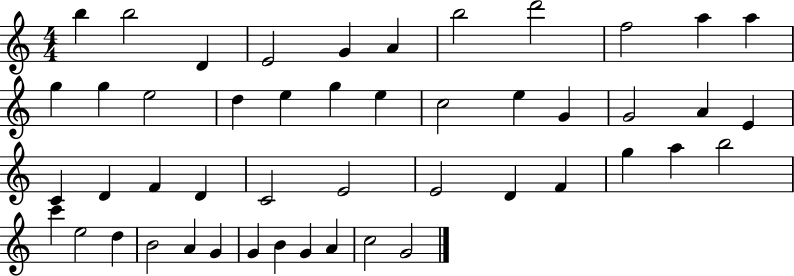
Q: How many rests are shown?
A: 0